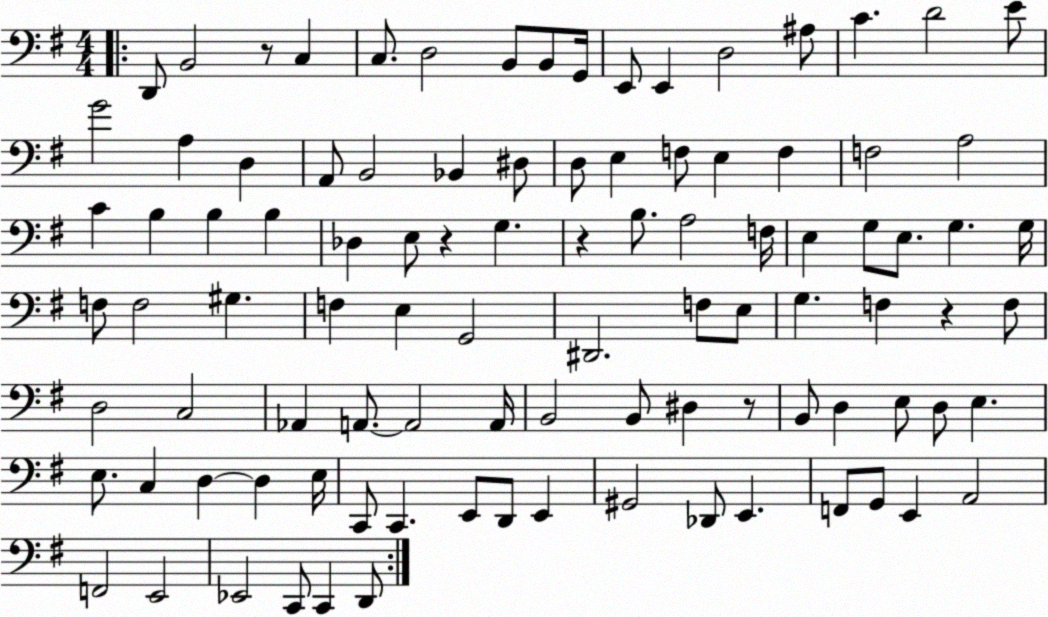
X:1
T:
M:4/4
L:1/8
K:G clef=bass
|: D,, B,,4 z C,2 | C,3/2 D,4 B,, B,, G,,/2 | E,, E,,2 D,4 ^A, | C3 D4 E |
G4 A,2 D,2 | A,, B,,4 _B,,2 ^D, | D, E,2 =F, E,2 =F,2 | =F,4 A,4 |
C2 B,2 B,2 B,2 | _D,2 E, z2 G,3 | z2 B,3/2 A,4 =F,/2 | E,2 G, E,3/2 G,3 G,/2 |
=F, =F,4 ^G,3 | =F,2 E,2 G,,4 | ^D,,6 =F, E, | G,3 =F,2 z2 =F, |
D,4 C,4 | _A,,2 =A,,3/2- =A,,4 =A,,/2 | B,,4 B,, ^D,2 z | B,, D,2 E, D, E,3 |
E,3/2 C,2 D,2- D,2 E,/2 | C,, C,,3 E,, D,, E,,2 | ^G,,4 _D,, E,,3 | =F,, G,, E,,2 A,,4 |
=F,,4 E,,4 | _E,,4 C,, C,,2 D,, :|